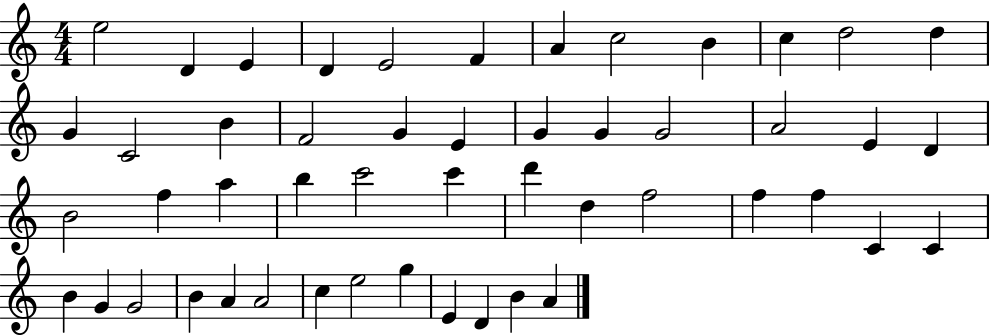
E5/h D4/q E4/q D4/q E4/h F4/q A4/q C5/h B4/q C5/q D5/h D5/q G4/q C4/h B4/q F4/h G4/q E4/q G4/q G4/q G4/h A4/h E4/q D4/q B4/h F5/q A5/q B5/q C6/h C6/q D6/q D5/q F5/h F5/q F5/q C4/q C4/q B4/q G4/q G4/h B4/q A4/q A4/h C5/q E5/h G5/q E4/q D4/q B4/q A4/q